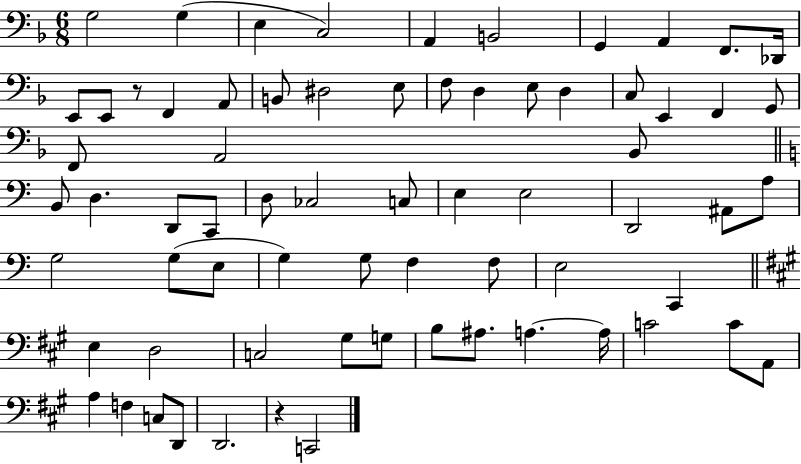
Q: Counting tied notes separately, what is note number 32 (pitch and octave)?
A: C2